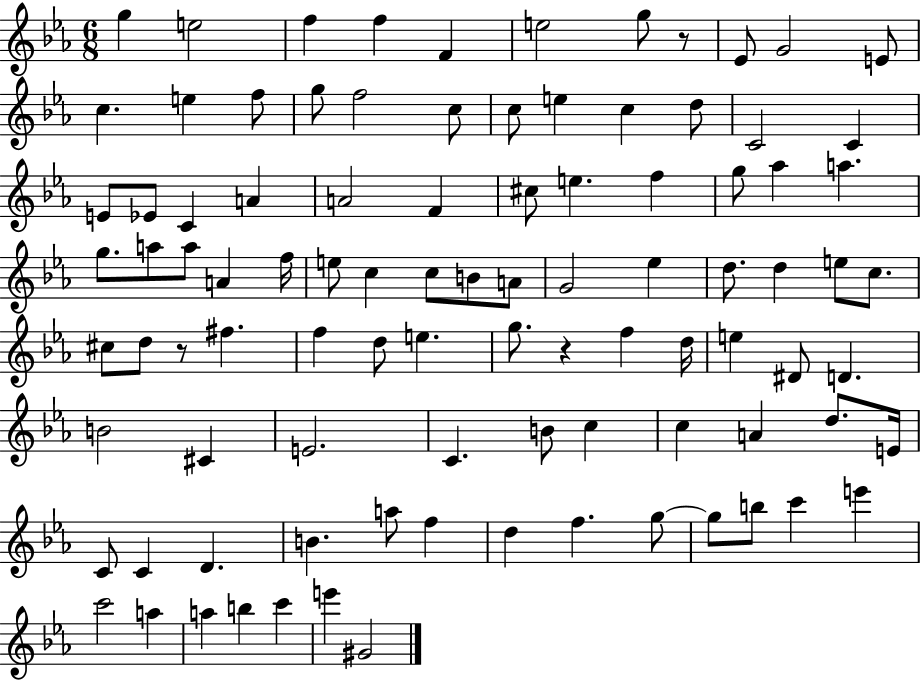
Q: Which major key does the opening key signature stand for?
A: Eb major